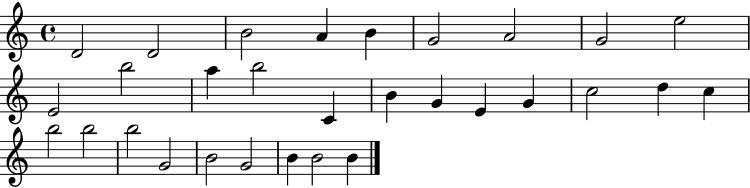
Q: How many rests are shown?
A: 0